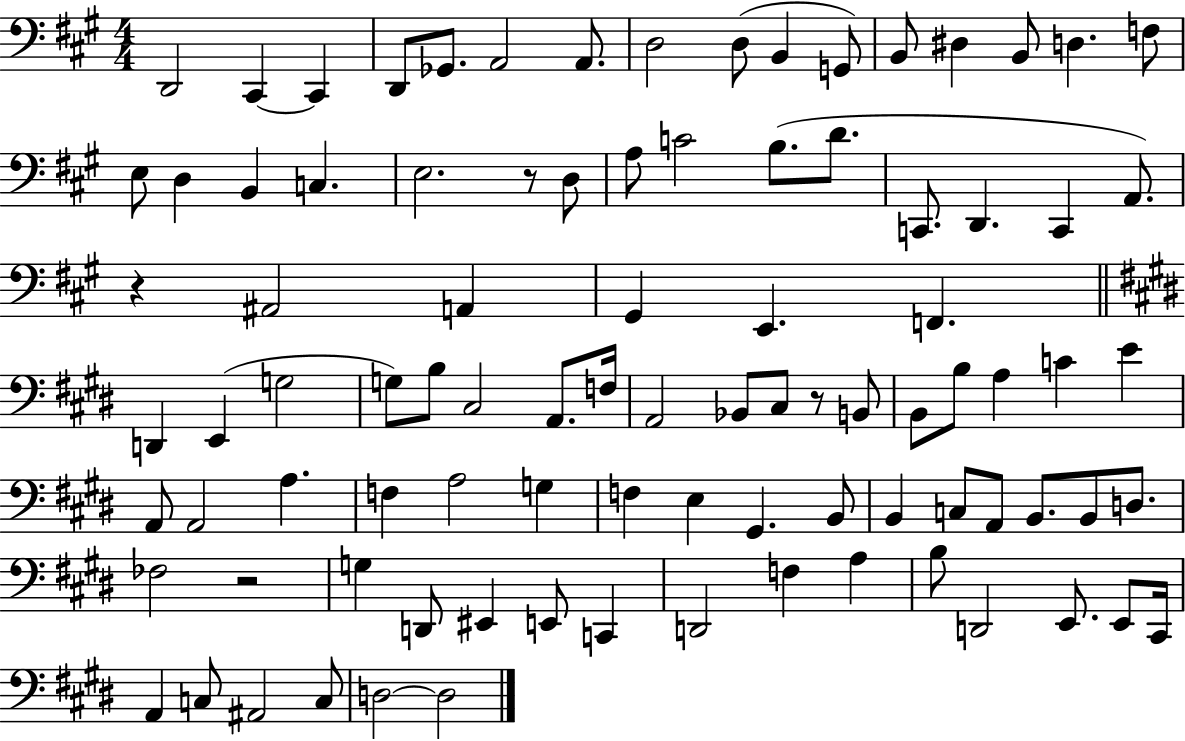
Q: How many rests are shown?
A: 4